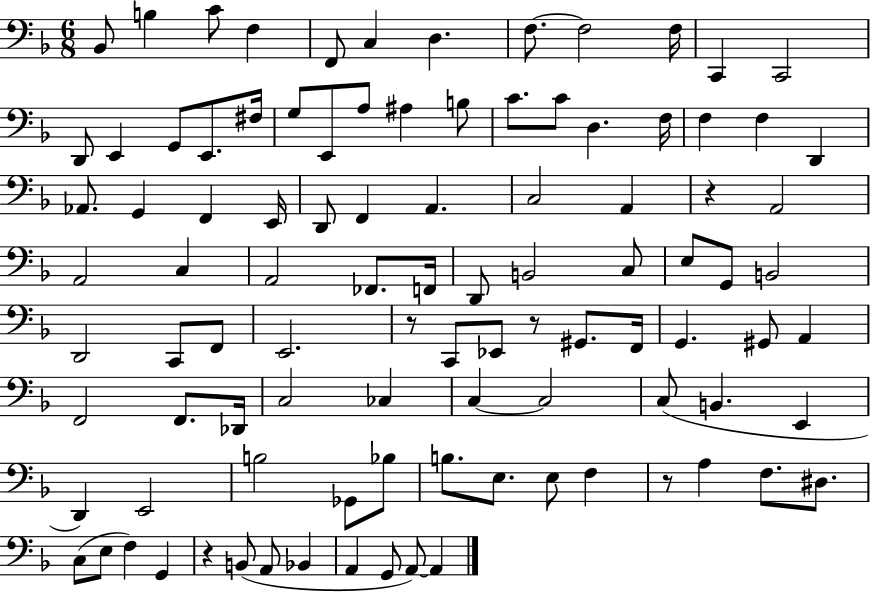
X:1
T:
M:6/8
L:1/8
K:F clef=bass
B,, =B,2 C F,2 | F,, C,2 D,3 | F,3/2- F,4 F,/2 | C,,2 C,,4 |
D,, E,,2 G,, E,,3/2 ^F,/2 | G, E,, A, ^A,2 =B, | C3/2 C D,3 F,/2 | F,2 F,2 D,,2 |
_A,,3/2 G,,2 F,,2 E,,/2 | D,, F,,2 A,,3 | C,4 A,,2 | z2 A,,4 |
A,,4 C,2 | A,,4 _F,,3/2 =F,,/2 | D,, =B,,4 C, | E, G,, =B,,4 |
D,,4 C,, F,, | E,,6 | z C,, _E,, z ^G,,3/2 F,,/2 | G,,3 ^G,, A,,2 |
F,,4 F,,3/2 _D,,/2 | C,4 _C,2 | C,2- C,4 | (C, =B,,3 E,,2 |
D,,2) E,,4 | =B,4 _G,, _B, | =B,3/2 E,3/2 E, F,2 | z A,2 F,3/2 ^D,3/2 |
(C, E, F,2) G,,2 | z2 (=B,, A,, _B,,2 | A,,2 G,, A,,-) A,,2 |]